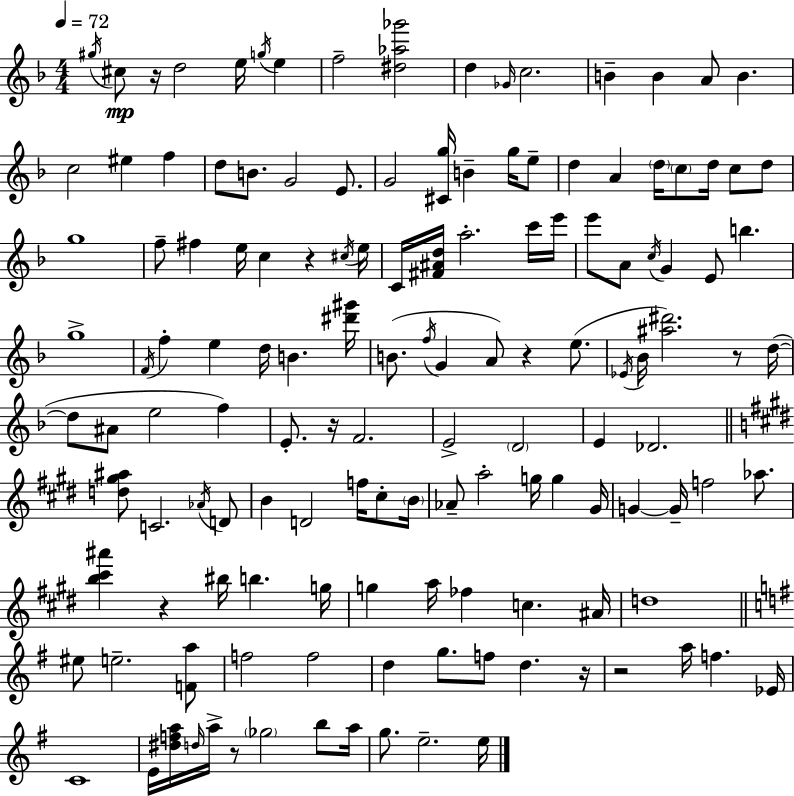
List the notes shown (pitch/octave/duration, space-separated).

{G#5/s} C#5/e R/s D5/h E5/s {G5/s} E5/q F5/h [D#5,Ab5,Gb6]/h D5/q {Gb4/s} C5/h. B4/q B4/q A4/e B4/q. C5/h E#5/q F5/q D5/e B4/e. G4/h E4/e. G4/h [C#4,G5]/s B4/q G5/s E5/e D5/q A4/q D5/s C5/e D5/s C5/e D5/e G5/w F5/e F#5/q E5/s C5/q R/q {C#5/s} E5/s C4/s [F#4,A#4,D5]/s A5/h. C6/s E6/s E6/e A4/e {C5/s} G4/q E4/e B5/q. G5/w {F4/s} F5/q E5/q D5/s B4/q. [D#6,G#6]/s B4/e. {F5/s} G4/q A4/e R/q E5/e. {Eb4/s} Bb4/s [A#5,D#6]/h. R/e D5/s D5/e A#4/e E5/h F5/q E4/e. R/s F4/h. E4/h D4/h E4/q Db4/h. [D5,G#5,A#5]/e C4/h. {Ab4/s} D4/e B4/q D4/h F5/s C#5/e B4/s Ab4/e A5/h G5/s G5/q G#4/s G4/q G4/s F5/h Ab5/e. [B5,C#6,A#6]/q R/q B#5/s B5/q. G5/s G5/q A5/s Fb5/q C5/q. A#4/s D5/w E#5/e E5/h. [F4,A5]/e F5/h F5/h D5/q G5/e. F5/e D5/q. R/s R/h A5/s F5/q. Eb4/s C4/w E4/s [D#5,F5,A5]/s {D5/s} A5/s R/e Gb5/h B5/e A5/s G5/e. E5/h. E5/s